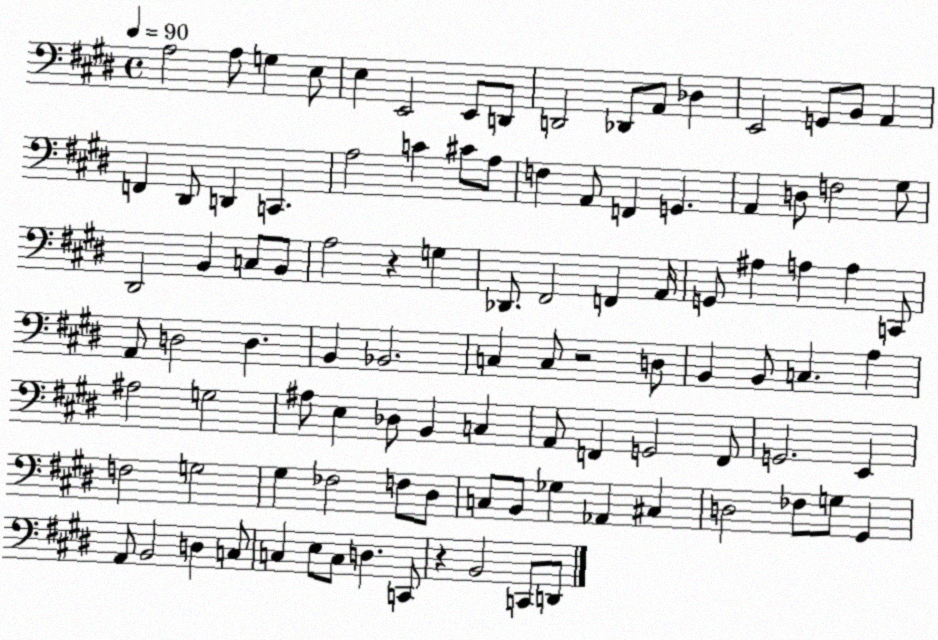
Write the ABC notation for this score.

X:1
T:
M:C
L:1/8
Q:1/4=90
K:E clef=bass
A,4 A, =G,2 E, | E,2 E,,4 E,, =D,, | =D,,4 _D,, A,, _D,2 | E,,4 =G,, B,, A,,2 |
=F,,2 D,, =D,,2 =C,,3 | A,4 =C2 ^C A, | =F,2 A,, =F,,2 =G,,3 | A,,2 =D, =F,4 G, |
D,,4 B,,2 =C, B,, | A,4 z2 =G,2 | _D,,3/2 F,,4 =F,,2 A,,/2 | =G,, ^A,2 =A,2 =A,2 =C,, |
A,, =D,4 =D,3 | B,,2 _B,,6 | =C,2 =C, z4 =D, | B,,2 B,, =C,3 A,2 |
^A,4 =G,4 | ^A, E,2 _D, B,,2 =C,2 | A,, =F,,2 =G,,4 =F,, | =G,,6 E,,2 |
=F,4 =G,4 | G,2 _F,4 =F, D, | =C, B,, _G,2 _A,,2 ^C,2 | =D,4 _F, =G, ^G,,2 |
A,, B,,4 =D,2 =C, | =C,2 E, =C, =D,3 =C,, | z2 B,,4 =C,, =D,, |]